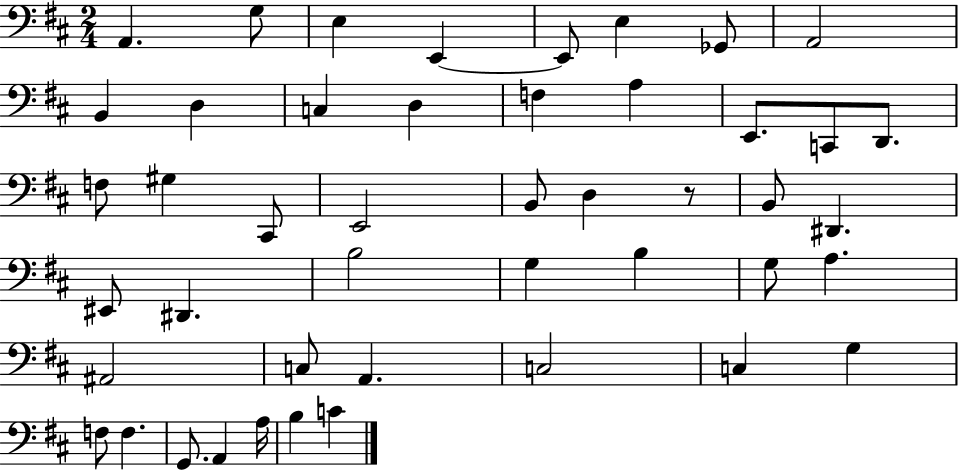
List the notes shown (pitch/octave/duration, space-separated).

A2/q. G3/e E3/q E2/q E2/e E3/q Gb2/e A2/h B2/q D3/q C3/q D3/q F3/q A3/q E2/e. C2/e D2/e. F3/e G#3/q C#2/e E2/h B2/e D3/q R/e B2/e D#2/q. E#2/e D#2/q. B3/h G3/q B3/q G3/e A3/q. A#2/h C3/e A2/q. C3/h C3/q G3/q F3/e F3/q. G2/e. A2/q A3/s B3/q C4/q